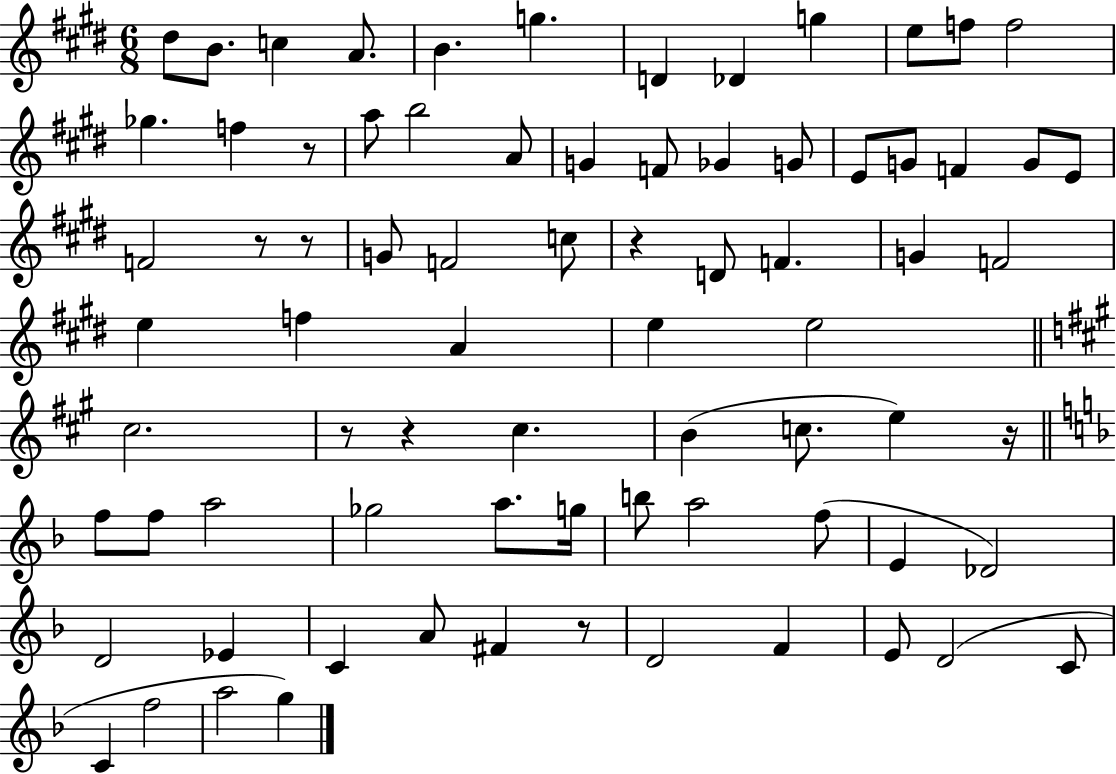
D#5/e B4/e. C5/q A4/e. B4/q. G5/q. D4/q Db4/q G5/q E5/e F5/e F5/h Gb5/q. F5/q R/e A5/e B5/h A4/e G4/q F4/e Gb4/q G4/e E4/e G4/e F4/q G4/e E4/e F4/h R/e R/e G4/e F4/h C5/e R/q D4/e F4/q. G4/q F4/h E5/q F5/q A4/q E5/q E5/h C#5/h. R/e R/q C#5/q. B4/q C5/e. E5/q R/s F5/e F5/e A5/h Gb5/h A5/e. G5/s B5/e A5/h F5/e E4/q Db4/h D4/h Eb4/q C4/q A4/e F#4/q R/e D4/h F4/q E4/e D4/h C4/e C4/q F5/h A5/h G5/q